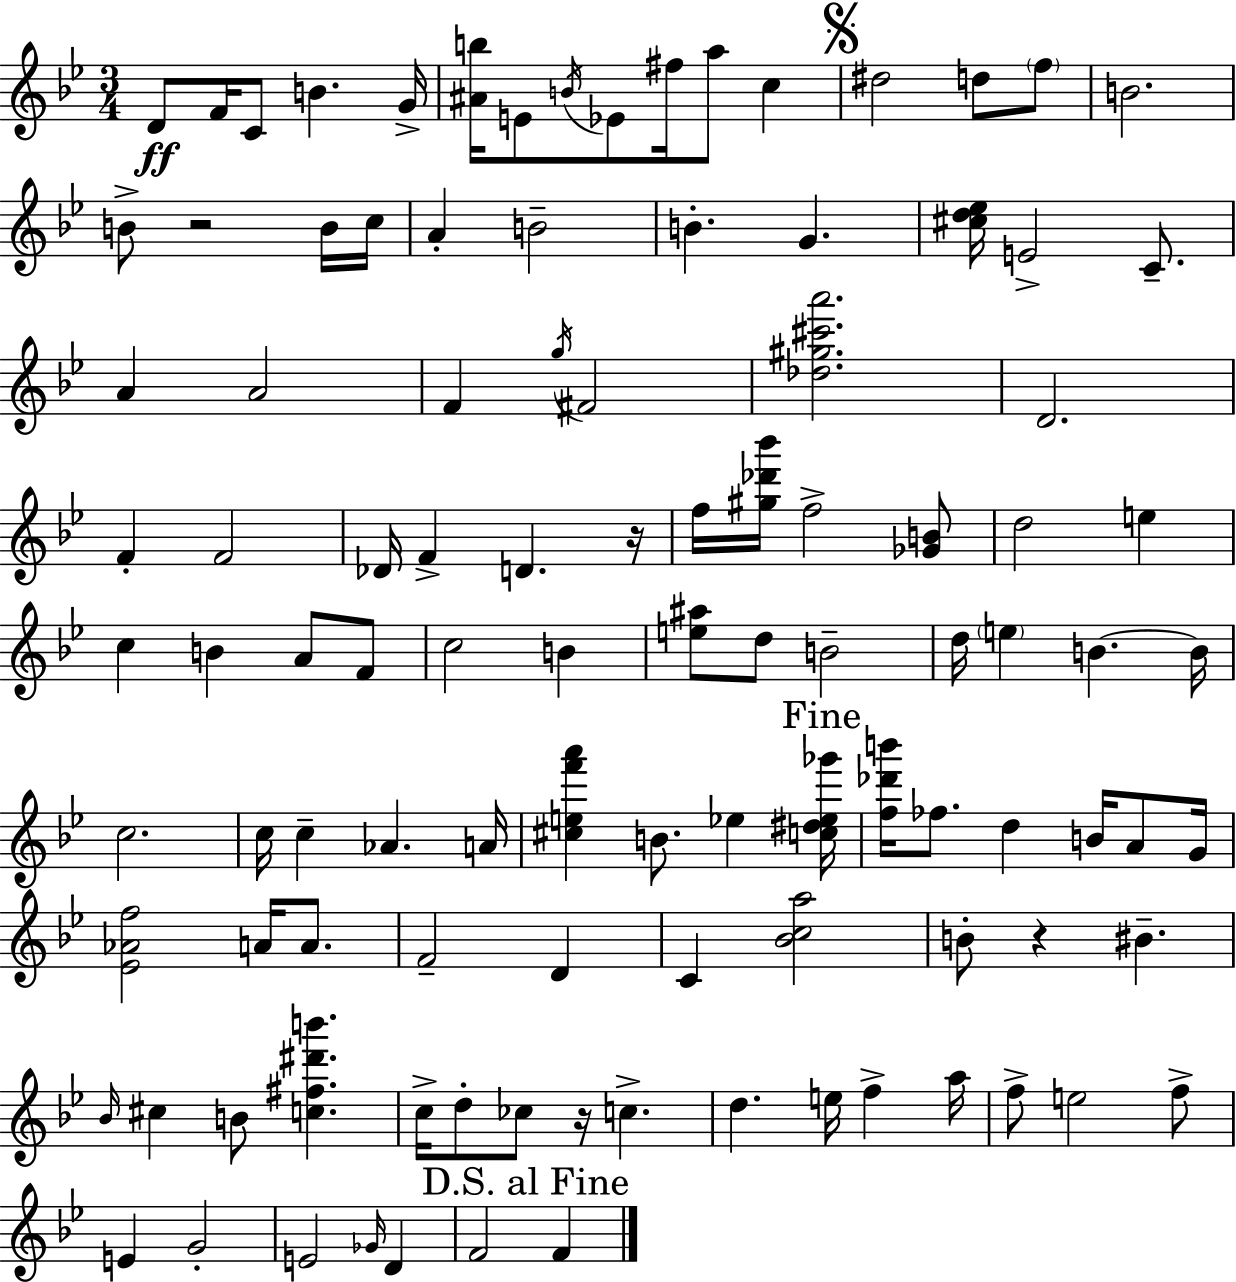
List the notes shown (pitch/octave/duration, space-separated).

D4/e F4/s C4/e B4/q. G4/s [A#4,B5]/s E4/e {B4/s} Eb4/e F#5/s A5/e C5/q D#5/h D5/e F5/e B4/h. B4/e R/h B4/s C5/s A4/q B4/h B4/q. G4/q. [C#5,D5,Eb5]/s E4/h C4/e. A4/q A4/h F4/q {G5/s} F#4/h [Db5,G#5,C#6,A6]/h. D4/h. F4/q F4/h Db4/s F4/q D4/q. R/s F5/s [G#5,Db6,Bb6]/s F5/h [Gb4,B4]/e D5/h E5/q C5/q B4/q A4/e F4/e C5/h B4/q [E5,A#5]/e D5/e B4/h D5/s E5/q B4/q. B4/s C5/h. C5/s C5/q Ab4/q. A4/s [C#5,E5,F6,A6]/q B4/e. Eb5/q [C5,D#5,Eb5,Gb6]/s [F5,Db6,B6]/s Fb5/e. D5/q B4/s A4/e G4/s [Eb4,Ab4,F5]/h A4/s A4/e. F4/h D4/q C4/q [Bb4,C5,A5]/h B4/e R/q B#4/q. {Bb4/s} C#5/q B4/e [C5,F#5,D#6,B6]/q. C5/s D5/e Cb5/e R/s C5/q. D5/q. E5/s F5/q A5/s F5/e E5/h F5/e E4/q G4/h E4/h {Gb4/s} D4/q F4/h F4/q